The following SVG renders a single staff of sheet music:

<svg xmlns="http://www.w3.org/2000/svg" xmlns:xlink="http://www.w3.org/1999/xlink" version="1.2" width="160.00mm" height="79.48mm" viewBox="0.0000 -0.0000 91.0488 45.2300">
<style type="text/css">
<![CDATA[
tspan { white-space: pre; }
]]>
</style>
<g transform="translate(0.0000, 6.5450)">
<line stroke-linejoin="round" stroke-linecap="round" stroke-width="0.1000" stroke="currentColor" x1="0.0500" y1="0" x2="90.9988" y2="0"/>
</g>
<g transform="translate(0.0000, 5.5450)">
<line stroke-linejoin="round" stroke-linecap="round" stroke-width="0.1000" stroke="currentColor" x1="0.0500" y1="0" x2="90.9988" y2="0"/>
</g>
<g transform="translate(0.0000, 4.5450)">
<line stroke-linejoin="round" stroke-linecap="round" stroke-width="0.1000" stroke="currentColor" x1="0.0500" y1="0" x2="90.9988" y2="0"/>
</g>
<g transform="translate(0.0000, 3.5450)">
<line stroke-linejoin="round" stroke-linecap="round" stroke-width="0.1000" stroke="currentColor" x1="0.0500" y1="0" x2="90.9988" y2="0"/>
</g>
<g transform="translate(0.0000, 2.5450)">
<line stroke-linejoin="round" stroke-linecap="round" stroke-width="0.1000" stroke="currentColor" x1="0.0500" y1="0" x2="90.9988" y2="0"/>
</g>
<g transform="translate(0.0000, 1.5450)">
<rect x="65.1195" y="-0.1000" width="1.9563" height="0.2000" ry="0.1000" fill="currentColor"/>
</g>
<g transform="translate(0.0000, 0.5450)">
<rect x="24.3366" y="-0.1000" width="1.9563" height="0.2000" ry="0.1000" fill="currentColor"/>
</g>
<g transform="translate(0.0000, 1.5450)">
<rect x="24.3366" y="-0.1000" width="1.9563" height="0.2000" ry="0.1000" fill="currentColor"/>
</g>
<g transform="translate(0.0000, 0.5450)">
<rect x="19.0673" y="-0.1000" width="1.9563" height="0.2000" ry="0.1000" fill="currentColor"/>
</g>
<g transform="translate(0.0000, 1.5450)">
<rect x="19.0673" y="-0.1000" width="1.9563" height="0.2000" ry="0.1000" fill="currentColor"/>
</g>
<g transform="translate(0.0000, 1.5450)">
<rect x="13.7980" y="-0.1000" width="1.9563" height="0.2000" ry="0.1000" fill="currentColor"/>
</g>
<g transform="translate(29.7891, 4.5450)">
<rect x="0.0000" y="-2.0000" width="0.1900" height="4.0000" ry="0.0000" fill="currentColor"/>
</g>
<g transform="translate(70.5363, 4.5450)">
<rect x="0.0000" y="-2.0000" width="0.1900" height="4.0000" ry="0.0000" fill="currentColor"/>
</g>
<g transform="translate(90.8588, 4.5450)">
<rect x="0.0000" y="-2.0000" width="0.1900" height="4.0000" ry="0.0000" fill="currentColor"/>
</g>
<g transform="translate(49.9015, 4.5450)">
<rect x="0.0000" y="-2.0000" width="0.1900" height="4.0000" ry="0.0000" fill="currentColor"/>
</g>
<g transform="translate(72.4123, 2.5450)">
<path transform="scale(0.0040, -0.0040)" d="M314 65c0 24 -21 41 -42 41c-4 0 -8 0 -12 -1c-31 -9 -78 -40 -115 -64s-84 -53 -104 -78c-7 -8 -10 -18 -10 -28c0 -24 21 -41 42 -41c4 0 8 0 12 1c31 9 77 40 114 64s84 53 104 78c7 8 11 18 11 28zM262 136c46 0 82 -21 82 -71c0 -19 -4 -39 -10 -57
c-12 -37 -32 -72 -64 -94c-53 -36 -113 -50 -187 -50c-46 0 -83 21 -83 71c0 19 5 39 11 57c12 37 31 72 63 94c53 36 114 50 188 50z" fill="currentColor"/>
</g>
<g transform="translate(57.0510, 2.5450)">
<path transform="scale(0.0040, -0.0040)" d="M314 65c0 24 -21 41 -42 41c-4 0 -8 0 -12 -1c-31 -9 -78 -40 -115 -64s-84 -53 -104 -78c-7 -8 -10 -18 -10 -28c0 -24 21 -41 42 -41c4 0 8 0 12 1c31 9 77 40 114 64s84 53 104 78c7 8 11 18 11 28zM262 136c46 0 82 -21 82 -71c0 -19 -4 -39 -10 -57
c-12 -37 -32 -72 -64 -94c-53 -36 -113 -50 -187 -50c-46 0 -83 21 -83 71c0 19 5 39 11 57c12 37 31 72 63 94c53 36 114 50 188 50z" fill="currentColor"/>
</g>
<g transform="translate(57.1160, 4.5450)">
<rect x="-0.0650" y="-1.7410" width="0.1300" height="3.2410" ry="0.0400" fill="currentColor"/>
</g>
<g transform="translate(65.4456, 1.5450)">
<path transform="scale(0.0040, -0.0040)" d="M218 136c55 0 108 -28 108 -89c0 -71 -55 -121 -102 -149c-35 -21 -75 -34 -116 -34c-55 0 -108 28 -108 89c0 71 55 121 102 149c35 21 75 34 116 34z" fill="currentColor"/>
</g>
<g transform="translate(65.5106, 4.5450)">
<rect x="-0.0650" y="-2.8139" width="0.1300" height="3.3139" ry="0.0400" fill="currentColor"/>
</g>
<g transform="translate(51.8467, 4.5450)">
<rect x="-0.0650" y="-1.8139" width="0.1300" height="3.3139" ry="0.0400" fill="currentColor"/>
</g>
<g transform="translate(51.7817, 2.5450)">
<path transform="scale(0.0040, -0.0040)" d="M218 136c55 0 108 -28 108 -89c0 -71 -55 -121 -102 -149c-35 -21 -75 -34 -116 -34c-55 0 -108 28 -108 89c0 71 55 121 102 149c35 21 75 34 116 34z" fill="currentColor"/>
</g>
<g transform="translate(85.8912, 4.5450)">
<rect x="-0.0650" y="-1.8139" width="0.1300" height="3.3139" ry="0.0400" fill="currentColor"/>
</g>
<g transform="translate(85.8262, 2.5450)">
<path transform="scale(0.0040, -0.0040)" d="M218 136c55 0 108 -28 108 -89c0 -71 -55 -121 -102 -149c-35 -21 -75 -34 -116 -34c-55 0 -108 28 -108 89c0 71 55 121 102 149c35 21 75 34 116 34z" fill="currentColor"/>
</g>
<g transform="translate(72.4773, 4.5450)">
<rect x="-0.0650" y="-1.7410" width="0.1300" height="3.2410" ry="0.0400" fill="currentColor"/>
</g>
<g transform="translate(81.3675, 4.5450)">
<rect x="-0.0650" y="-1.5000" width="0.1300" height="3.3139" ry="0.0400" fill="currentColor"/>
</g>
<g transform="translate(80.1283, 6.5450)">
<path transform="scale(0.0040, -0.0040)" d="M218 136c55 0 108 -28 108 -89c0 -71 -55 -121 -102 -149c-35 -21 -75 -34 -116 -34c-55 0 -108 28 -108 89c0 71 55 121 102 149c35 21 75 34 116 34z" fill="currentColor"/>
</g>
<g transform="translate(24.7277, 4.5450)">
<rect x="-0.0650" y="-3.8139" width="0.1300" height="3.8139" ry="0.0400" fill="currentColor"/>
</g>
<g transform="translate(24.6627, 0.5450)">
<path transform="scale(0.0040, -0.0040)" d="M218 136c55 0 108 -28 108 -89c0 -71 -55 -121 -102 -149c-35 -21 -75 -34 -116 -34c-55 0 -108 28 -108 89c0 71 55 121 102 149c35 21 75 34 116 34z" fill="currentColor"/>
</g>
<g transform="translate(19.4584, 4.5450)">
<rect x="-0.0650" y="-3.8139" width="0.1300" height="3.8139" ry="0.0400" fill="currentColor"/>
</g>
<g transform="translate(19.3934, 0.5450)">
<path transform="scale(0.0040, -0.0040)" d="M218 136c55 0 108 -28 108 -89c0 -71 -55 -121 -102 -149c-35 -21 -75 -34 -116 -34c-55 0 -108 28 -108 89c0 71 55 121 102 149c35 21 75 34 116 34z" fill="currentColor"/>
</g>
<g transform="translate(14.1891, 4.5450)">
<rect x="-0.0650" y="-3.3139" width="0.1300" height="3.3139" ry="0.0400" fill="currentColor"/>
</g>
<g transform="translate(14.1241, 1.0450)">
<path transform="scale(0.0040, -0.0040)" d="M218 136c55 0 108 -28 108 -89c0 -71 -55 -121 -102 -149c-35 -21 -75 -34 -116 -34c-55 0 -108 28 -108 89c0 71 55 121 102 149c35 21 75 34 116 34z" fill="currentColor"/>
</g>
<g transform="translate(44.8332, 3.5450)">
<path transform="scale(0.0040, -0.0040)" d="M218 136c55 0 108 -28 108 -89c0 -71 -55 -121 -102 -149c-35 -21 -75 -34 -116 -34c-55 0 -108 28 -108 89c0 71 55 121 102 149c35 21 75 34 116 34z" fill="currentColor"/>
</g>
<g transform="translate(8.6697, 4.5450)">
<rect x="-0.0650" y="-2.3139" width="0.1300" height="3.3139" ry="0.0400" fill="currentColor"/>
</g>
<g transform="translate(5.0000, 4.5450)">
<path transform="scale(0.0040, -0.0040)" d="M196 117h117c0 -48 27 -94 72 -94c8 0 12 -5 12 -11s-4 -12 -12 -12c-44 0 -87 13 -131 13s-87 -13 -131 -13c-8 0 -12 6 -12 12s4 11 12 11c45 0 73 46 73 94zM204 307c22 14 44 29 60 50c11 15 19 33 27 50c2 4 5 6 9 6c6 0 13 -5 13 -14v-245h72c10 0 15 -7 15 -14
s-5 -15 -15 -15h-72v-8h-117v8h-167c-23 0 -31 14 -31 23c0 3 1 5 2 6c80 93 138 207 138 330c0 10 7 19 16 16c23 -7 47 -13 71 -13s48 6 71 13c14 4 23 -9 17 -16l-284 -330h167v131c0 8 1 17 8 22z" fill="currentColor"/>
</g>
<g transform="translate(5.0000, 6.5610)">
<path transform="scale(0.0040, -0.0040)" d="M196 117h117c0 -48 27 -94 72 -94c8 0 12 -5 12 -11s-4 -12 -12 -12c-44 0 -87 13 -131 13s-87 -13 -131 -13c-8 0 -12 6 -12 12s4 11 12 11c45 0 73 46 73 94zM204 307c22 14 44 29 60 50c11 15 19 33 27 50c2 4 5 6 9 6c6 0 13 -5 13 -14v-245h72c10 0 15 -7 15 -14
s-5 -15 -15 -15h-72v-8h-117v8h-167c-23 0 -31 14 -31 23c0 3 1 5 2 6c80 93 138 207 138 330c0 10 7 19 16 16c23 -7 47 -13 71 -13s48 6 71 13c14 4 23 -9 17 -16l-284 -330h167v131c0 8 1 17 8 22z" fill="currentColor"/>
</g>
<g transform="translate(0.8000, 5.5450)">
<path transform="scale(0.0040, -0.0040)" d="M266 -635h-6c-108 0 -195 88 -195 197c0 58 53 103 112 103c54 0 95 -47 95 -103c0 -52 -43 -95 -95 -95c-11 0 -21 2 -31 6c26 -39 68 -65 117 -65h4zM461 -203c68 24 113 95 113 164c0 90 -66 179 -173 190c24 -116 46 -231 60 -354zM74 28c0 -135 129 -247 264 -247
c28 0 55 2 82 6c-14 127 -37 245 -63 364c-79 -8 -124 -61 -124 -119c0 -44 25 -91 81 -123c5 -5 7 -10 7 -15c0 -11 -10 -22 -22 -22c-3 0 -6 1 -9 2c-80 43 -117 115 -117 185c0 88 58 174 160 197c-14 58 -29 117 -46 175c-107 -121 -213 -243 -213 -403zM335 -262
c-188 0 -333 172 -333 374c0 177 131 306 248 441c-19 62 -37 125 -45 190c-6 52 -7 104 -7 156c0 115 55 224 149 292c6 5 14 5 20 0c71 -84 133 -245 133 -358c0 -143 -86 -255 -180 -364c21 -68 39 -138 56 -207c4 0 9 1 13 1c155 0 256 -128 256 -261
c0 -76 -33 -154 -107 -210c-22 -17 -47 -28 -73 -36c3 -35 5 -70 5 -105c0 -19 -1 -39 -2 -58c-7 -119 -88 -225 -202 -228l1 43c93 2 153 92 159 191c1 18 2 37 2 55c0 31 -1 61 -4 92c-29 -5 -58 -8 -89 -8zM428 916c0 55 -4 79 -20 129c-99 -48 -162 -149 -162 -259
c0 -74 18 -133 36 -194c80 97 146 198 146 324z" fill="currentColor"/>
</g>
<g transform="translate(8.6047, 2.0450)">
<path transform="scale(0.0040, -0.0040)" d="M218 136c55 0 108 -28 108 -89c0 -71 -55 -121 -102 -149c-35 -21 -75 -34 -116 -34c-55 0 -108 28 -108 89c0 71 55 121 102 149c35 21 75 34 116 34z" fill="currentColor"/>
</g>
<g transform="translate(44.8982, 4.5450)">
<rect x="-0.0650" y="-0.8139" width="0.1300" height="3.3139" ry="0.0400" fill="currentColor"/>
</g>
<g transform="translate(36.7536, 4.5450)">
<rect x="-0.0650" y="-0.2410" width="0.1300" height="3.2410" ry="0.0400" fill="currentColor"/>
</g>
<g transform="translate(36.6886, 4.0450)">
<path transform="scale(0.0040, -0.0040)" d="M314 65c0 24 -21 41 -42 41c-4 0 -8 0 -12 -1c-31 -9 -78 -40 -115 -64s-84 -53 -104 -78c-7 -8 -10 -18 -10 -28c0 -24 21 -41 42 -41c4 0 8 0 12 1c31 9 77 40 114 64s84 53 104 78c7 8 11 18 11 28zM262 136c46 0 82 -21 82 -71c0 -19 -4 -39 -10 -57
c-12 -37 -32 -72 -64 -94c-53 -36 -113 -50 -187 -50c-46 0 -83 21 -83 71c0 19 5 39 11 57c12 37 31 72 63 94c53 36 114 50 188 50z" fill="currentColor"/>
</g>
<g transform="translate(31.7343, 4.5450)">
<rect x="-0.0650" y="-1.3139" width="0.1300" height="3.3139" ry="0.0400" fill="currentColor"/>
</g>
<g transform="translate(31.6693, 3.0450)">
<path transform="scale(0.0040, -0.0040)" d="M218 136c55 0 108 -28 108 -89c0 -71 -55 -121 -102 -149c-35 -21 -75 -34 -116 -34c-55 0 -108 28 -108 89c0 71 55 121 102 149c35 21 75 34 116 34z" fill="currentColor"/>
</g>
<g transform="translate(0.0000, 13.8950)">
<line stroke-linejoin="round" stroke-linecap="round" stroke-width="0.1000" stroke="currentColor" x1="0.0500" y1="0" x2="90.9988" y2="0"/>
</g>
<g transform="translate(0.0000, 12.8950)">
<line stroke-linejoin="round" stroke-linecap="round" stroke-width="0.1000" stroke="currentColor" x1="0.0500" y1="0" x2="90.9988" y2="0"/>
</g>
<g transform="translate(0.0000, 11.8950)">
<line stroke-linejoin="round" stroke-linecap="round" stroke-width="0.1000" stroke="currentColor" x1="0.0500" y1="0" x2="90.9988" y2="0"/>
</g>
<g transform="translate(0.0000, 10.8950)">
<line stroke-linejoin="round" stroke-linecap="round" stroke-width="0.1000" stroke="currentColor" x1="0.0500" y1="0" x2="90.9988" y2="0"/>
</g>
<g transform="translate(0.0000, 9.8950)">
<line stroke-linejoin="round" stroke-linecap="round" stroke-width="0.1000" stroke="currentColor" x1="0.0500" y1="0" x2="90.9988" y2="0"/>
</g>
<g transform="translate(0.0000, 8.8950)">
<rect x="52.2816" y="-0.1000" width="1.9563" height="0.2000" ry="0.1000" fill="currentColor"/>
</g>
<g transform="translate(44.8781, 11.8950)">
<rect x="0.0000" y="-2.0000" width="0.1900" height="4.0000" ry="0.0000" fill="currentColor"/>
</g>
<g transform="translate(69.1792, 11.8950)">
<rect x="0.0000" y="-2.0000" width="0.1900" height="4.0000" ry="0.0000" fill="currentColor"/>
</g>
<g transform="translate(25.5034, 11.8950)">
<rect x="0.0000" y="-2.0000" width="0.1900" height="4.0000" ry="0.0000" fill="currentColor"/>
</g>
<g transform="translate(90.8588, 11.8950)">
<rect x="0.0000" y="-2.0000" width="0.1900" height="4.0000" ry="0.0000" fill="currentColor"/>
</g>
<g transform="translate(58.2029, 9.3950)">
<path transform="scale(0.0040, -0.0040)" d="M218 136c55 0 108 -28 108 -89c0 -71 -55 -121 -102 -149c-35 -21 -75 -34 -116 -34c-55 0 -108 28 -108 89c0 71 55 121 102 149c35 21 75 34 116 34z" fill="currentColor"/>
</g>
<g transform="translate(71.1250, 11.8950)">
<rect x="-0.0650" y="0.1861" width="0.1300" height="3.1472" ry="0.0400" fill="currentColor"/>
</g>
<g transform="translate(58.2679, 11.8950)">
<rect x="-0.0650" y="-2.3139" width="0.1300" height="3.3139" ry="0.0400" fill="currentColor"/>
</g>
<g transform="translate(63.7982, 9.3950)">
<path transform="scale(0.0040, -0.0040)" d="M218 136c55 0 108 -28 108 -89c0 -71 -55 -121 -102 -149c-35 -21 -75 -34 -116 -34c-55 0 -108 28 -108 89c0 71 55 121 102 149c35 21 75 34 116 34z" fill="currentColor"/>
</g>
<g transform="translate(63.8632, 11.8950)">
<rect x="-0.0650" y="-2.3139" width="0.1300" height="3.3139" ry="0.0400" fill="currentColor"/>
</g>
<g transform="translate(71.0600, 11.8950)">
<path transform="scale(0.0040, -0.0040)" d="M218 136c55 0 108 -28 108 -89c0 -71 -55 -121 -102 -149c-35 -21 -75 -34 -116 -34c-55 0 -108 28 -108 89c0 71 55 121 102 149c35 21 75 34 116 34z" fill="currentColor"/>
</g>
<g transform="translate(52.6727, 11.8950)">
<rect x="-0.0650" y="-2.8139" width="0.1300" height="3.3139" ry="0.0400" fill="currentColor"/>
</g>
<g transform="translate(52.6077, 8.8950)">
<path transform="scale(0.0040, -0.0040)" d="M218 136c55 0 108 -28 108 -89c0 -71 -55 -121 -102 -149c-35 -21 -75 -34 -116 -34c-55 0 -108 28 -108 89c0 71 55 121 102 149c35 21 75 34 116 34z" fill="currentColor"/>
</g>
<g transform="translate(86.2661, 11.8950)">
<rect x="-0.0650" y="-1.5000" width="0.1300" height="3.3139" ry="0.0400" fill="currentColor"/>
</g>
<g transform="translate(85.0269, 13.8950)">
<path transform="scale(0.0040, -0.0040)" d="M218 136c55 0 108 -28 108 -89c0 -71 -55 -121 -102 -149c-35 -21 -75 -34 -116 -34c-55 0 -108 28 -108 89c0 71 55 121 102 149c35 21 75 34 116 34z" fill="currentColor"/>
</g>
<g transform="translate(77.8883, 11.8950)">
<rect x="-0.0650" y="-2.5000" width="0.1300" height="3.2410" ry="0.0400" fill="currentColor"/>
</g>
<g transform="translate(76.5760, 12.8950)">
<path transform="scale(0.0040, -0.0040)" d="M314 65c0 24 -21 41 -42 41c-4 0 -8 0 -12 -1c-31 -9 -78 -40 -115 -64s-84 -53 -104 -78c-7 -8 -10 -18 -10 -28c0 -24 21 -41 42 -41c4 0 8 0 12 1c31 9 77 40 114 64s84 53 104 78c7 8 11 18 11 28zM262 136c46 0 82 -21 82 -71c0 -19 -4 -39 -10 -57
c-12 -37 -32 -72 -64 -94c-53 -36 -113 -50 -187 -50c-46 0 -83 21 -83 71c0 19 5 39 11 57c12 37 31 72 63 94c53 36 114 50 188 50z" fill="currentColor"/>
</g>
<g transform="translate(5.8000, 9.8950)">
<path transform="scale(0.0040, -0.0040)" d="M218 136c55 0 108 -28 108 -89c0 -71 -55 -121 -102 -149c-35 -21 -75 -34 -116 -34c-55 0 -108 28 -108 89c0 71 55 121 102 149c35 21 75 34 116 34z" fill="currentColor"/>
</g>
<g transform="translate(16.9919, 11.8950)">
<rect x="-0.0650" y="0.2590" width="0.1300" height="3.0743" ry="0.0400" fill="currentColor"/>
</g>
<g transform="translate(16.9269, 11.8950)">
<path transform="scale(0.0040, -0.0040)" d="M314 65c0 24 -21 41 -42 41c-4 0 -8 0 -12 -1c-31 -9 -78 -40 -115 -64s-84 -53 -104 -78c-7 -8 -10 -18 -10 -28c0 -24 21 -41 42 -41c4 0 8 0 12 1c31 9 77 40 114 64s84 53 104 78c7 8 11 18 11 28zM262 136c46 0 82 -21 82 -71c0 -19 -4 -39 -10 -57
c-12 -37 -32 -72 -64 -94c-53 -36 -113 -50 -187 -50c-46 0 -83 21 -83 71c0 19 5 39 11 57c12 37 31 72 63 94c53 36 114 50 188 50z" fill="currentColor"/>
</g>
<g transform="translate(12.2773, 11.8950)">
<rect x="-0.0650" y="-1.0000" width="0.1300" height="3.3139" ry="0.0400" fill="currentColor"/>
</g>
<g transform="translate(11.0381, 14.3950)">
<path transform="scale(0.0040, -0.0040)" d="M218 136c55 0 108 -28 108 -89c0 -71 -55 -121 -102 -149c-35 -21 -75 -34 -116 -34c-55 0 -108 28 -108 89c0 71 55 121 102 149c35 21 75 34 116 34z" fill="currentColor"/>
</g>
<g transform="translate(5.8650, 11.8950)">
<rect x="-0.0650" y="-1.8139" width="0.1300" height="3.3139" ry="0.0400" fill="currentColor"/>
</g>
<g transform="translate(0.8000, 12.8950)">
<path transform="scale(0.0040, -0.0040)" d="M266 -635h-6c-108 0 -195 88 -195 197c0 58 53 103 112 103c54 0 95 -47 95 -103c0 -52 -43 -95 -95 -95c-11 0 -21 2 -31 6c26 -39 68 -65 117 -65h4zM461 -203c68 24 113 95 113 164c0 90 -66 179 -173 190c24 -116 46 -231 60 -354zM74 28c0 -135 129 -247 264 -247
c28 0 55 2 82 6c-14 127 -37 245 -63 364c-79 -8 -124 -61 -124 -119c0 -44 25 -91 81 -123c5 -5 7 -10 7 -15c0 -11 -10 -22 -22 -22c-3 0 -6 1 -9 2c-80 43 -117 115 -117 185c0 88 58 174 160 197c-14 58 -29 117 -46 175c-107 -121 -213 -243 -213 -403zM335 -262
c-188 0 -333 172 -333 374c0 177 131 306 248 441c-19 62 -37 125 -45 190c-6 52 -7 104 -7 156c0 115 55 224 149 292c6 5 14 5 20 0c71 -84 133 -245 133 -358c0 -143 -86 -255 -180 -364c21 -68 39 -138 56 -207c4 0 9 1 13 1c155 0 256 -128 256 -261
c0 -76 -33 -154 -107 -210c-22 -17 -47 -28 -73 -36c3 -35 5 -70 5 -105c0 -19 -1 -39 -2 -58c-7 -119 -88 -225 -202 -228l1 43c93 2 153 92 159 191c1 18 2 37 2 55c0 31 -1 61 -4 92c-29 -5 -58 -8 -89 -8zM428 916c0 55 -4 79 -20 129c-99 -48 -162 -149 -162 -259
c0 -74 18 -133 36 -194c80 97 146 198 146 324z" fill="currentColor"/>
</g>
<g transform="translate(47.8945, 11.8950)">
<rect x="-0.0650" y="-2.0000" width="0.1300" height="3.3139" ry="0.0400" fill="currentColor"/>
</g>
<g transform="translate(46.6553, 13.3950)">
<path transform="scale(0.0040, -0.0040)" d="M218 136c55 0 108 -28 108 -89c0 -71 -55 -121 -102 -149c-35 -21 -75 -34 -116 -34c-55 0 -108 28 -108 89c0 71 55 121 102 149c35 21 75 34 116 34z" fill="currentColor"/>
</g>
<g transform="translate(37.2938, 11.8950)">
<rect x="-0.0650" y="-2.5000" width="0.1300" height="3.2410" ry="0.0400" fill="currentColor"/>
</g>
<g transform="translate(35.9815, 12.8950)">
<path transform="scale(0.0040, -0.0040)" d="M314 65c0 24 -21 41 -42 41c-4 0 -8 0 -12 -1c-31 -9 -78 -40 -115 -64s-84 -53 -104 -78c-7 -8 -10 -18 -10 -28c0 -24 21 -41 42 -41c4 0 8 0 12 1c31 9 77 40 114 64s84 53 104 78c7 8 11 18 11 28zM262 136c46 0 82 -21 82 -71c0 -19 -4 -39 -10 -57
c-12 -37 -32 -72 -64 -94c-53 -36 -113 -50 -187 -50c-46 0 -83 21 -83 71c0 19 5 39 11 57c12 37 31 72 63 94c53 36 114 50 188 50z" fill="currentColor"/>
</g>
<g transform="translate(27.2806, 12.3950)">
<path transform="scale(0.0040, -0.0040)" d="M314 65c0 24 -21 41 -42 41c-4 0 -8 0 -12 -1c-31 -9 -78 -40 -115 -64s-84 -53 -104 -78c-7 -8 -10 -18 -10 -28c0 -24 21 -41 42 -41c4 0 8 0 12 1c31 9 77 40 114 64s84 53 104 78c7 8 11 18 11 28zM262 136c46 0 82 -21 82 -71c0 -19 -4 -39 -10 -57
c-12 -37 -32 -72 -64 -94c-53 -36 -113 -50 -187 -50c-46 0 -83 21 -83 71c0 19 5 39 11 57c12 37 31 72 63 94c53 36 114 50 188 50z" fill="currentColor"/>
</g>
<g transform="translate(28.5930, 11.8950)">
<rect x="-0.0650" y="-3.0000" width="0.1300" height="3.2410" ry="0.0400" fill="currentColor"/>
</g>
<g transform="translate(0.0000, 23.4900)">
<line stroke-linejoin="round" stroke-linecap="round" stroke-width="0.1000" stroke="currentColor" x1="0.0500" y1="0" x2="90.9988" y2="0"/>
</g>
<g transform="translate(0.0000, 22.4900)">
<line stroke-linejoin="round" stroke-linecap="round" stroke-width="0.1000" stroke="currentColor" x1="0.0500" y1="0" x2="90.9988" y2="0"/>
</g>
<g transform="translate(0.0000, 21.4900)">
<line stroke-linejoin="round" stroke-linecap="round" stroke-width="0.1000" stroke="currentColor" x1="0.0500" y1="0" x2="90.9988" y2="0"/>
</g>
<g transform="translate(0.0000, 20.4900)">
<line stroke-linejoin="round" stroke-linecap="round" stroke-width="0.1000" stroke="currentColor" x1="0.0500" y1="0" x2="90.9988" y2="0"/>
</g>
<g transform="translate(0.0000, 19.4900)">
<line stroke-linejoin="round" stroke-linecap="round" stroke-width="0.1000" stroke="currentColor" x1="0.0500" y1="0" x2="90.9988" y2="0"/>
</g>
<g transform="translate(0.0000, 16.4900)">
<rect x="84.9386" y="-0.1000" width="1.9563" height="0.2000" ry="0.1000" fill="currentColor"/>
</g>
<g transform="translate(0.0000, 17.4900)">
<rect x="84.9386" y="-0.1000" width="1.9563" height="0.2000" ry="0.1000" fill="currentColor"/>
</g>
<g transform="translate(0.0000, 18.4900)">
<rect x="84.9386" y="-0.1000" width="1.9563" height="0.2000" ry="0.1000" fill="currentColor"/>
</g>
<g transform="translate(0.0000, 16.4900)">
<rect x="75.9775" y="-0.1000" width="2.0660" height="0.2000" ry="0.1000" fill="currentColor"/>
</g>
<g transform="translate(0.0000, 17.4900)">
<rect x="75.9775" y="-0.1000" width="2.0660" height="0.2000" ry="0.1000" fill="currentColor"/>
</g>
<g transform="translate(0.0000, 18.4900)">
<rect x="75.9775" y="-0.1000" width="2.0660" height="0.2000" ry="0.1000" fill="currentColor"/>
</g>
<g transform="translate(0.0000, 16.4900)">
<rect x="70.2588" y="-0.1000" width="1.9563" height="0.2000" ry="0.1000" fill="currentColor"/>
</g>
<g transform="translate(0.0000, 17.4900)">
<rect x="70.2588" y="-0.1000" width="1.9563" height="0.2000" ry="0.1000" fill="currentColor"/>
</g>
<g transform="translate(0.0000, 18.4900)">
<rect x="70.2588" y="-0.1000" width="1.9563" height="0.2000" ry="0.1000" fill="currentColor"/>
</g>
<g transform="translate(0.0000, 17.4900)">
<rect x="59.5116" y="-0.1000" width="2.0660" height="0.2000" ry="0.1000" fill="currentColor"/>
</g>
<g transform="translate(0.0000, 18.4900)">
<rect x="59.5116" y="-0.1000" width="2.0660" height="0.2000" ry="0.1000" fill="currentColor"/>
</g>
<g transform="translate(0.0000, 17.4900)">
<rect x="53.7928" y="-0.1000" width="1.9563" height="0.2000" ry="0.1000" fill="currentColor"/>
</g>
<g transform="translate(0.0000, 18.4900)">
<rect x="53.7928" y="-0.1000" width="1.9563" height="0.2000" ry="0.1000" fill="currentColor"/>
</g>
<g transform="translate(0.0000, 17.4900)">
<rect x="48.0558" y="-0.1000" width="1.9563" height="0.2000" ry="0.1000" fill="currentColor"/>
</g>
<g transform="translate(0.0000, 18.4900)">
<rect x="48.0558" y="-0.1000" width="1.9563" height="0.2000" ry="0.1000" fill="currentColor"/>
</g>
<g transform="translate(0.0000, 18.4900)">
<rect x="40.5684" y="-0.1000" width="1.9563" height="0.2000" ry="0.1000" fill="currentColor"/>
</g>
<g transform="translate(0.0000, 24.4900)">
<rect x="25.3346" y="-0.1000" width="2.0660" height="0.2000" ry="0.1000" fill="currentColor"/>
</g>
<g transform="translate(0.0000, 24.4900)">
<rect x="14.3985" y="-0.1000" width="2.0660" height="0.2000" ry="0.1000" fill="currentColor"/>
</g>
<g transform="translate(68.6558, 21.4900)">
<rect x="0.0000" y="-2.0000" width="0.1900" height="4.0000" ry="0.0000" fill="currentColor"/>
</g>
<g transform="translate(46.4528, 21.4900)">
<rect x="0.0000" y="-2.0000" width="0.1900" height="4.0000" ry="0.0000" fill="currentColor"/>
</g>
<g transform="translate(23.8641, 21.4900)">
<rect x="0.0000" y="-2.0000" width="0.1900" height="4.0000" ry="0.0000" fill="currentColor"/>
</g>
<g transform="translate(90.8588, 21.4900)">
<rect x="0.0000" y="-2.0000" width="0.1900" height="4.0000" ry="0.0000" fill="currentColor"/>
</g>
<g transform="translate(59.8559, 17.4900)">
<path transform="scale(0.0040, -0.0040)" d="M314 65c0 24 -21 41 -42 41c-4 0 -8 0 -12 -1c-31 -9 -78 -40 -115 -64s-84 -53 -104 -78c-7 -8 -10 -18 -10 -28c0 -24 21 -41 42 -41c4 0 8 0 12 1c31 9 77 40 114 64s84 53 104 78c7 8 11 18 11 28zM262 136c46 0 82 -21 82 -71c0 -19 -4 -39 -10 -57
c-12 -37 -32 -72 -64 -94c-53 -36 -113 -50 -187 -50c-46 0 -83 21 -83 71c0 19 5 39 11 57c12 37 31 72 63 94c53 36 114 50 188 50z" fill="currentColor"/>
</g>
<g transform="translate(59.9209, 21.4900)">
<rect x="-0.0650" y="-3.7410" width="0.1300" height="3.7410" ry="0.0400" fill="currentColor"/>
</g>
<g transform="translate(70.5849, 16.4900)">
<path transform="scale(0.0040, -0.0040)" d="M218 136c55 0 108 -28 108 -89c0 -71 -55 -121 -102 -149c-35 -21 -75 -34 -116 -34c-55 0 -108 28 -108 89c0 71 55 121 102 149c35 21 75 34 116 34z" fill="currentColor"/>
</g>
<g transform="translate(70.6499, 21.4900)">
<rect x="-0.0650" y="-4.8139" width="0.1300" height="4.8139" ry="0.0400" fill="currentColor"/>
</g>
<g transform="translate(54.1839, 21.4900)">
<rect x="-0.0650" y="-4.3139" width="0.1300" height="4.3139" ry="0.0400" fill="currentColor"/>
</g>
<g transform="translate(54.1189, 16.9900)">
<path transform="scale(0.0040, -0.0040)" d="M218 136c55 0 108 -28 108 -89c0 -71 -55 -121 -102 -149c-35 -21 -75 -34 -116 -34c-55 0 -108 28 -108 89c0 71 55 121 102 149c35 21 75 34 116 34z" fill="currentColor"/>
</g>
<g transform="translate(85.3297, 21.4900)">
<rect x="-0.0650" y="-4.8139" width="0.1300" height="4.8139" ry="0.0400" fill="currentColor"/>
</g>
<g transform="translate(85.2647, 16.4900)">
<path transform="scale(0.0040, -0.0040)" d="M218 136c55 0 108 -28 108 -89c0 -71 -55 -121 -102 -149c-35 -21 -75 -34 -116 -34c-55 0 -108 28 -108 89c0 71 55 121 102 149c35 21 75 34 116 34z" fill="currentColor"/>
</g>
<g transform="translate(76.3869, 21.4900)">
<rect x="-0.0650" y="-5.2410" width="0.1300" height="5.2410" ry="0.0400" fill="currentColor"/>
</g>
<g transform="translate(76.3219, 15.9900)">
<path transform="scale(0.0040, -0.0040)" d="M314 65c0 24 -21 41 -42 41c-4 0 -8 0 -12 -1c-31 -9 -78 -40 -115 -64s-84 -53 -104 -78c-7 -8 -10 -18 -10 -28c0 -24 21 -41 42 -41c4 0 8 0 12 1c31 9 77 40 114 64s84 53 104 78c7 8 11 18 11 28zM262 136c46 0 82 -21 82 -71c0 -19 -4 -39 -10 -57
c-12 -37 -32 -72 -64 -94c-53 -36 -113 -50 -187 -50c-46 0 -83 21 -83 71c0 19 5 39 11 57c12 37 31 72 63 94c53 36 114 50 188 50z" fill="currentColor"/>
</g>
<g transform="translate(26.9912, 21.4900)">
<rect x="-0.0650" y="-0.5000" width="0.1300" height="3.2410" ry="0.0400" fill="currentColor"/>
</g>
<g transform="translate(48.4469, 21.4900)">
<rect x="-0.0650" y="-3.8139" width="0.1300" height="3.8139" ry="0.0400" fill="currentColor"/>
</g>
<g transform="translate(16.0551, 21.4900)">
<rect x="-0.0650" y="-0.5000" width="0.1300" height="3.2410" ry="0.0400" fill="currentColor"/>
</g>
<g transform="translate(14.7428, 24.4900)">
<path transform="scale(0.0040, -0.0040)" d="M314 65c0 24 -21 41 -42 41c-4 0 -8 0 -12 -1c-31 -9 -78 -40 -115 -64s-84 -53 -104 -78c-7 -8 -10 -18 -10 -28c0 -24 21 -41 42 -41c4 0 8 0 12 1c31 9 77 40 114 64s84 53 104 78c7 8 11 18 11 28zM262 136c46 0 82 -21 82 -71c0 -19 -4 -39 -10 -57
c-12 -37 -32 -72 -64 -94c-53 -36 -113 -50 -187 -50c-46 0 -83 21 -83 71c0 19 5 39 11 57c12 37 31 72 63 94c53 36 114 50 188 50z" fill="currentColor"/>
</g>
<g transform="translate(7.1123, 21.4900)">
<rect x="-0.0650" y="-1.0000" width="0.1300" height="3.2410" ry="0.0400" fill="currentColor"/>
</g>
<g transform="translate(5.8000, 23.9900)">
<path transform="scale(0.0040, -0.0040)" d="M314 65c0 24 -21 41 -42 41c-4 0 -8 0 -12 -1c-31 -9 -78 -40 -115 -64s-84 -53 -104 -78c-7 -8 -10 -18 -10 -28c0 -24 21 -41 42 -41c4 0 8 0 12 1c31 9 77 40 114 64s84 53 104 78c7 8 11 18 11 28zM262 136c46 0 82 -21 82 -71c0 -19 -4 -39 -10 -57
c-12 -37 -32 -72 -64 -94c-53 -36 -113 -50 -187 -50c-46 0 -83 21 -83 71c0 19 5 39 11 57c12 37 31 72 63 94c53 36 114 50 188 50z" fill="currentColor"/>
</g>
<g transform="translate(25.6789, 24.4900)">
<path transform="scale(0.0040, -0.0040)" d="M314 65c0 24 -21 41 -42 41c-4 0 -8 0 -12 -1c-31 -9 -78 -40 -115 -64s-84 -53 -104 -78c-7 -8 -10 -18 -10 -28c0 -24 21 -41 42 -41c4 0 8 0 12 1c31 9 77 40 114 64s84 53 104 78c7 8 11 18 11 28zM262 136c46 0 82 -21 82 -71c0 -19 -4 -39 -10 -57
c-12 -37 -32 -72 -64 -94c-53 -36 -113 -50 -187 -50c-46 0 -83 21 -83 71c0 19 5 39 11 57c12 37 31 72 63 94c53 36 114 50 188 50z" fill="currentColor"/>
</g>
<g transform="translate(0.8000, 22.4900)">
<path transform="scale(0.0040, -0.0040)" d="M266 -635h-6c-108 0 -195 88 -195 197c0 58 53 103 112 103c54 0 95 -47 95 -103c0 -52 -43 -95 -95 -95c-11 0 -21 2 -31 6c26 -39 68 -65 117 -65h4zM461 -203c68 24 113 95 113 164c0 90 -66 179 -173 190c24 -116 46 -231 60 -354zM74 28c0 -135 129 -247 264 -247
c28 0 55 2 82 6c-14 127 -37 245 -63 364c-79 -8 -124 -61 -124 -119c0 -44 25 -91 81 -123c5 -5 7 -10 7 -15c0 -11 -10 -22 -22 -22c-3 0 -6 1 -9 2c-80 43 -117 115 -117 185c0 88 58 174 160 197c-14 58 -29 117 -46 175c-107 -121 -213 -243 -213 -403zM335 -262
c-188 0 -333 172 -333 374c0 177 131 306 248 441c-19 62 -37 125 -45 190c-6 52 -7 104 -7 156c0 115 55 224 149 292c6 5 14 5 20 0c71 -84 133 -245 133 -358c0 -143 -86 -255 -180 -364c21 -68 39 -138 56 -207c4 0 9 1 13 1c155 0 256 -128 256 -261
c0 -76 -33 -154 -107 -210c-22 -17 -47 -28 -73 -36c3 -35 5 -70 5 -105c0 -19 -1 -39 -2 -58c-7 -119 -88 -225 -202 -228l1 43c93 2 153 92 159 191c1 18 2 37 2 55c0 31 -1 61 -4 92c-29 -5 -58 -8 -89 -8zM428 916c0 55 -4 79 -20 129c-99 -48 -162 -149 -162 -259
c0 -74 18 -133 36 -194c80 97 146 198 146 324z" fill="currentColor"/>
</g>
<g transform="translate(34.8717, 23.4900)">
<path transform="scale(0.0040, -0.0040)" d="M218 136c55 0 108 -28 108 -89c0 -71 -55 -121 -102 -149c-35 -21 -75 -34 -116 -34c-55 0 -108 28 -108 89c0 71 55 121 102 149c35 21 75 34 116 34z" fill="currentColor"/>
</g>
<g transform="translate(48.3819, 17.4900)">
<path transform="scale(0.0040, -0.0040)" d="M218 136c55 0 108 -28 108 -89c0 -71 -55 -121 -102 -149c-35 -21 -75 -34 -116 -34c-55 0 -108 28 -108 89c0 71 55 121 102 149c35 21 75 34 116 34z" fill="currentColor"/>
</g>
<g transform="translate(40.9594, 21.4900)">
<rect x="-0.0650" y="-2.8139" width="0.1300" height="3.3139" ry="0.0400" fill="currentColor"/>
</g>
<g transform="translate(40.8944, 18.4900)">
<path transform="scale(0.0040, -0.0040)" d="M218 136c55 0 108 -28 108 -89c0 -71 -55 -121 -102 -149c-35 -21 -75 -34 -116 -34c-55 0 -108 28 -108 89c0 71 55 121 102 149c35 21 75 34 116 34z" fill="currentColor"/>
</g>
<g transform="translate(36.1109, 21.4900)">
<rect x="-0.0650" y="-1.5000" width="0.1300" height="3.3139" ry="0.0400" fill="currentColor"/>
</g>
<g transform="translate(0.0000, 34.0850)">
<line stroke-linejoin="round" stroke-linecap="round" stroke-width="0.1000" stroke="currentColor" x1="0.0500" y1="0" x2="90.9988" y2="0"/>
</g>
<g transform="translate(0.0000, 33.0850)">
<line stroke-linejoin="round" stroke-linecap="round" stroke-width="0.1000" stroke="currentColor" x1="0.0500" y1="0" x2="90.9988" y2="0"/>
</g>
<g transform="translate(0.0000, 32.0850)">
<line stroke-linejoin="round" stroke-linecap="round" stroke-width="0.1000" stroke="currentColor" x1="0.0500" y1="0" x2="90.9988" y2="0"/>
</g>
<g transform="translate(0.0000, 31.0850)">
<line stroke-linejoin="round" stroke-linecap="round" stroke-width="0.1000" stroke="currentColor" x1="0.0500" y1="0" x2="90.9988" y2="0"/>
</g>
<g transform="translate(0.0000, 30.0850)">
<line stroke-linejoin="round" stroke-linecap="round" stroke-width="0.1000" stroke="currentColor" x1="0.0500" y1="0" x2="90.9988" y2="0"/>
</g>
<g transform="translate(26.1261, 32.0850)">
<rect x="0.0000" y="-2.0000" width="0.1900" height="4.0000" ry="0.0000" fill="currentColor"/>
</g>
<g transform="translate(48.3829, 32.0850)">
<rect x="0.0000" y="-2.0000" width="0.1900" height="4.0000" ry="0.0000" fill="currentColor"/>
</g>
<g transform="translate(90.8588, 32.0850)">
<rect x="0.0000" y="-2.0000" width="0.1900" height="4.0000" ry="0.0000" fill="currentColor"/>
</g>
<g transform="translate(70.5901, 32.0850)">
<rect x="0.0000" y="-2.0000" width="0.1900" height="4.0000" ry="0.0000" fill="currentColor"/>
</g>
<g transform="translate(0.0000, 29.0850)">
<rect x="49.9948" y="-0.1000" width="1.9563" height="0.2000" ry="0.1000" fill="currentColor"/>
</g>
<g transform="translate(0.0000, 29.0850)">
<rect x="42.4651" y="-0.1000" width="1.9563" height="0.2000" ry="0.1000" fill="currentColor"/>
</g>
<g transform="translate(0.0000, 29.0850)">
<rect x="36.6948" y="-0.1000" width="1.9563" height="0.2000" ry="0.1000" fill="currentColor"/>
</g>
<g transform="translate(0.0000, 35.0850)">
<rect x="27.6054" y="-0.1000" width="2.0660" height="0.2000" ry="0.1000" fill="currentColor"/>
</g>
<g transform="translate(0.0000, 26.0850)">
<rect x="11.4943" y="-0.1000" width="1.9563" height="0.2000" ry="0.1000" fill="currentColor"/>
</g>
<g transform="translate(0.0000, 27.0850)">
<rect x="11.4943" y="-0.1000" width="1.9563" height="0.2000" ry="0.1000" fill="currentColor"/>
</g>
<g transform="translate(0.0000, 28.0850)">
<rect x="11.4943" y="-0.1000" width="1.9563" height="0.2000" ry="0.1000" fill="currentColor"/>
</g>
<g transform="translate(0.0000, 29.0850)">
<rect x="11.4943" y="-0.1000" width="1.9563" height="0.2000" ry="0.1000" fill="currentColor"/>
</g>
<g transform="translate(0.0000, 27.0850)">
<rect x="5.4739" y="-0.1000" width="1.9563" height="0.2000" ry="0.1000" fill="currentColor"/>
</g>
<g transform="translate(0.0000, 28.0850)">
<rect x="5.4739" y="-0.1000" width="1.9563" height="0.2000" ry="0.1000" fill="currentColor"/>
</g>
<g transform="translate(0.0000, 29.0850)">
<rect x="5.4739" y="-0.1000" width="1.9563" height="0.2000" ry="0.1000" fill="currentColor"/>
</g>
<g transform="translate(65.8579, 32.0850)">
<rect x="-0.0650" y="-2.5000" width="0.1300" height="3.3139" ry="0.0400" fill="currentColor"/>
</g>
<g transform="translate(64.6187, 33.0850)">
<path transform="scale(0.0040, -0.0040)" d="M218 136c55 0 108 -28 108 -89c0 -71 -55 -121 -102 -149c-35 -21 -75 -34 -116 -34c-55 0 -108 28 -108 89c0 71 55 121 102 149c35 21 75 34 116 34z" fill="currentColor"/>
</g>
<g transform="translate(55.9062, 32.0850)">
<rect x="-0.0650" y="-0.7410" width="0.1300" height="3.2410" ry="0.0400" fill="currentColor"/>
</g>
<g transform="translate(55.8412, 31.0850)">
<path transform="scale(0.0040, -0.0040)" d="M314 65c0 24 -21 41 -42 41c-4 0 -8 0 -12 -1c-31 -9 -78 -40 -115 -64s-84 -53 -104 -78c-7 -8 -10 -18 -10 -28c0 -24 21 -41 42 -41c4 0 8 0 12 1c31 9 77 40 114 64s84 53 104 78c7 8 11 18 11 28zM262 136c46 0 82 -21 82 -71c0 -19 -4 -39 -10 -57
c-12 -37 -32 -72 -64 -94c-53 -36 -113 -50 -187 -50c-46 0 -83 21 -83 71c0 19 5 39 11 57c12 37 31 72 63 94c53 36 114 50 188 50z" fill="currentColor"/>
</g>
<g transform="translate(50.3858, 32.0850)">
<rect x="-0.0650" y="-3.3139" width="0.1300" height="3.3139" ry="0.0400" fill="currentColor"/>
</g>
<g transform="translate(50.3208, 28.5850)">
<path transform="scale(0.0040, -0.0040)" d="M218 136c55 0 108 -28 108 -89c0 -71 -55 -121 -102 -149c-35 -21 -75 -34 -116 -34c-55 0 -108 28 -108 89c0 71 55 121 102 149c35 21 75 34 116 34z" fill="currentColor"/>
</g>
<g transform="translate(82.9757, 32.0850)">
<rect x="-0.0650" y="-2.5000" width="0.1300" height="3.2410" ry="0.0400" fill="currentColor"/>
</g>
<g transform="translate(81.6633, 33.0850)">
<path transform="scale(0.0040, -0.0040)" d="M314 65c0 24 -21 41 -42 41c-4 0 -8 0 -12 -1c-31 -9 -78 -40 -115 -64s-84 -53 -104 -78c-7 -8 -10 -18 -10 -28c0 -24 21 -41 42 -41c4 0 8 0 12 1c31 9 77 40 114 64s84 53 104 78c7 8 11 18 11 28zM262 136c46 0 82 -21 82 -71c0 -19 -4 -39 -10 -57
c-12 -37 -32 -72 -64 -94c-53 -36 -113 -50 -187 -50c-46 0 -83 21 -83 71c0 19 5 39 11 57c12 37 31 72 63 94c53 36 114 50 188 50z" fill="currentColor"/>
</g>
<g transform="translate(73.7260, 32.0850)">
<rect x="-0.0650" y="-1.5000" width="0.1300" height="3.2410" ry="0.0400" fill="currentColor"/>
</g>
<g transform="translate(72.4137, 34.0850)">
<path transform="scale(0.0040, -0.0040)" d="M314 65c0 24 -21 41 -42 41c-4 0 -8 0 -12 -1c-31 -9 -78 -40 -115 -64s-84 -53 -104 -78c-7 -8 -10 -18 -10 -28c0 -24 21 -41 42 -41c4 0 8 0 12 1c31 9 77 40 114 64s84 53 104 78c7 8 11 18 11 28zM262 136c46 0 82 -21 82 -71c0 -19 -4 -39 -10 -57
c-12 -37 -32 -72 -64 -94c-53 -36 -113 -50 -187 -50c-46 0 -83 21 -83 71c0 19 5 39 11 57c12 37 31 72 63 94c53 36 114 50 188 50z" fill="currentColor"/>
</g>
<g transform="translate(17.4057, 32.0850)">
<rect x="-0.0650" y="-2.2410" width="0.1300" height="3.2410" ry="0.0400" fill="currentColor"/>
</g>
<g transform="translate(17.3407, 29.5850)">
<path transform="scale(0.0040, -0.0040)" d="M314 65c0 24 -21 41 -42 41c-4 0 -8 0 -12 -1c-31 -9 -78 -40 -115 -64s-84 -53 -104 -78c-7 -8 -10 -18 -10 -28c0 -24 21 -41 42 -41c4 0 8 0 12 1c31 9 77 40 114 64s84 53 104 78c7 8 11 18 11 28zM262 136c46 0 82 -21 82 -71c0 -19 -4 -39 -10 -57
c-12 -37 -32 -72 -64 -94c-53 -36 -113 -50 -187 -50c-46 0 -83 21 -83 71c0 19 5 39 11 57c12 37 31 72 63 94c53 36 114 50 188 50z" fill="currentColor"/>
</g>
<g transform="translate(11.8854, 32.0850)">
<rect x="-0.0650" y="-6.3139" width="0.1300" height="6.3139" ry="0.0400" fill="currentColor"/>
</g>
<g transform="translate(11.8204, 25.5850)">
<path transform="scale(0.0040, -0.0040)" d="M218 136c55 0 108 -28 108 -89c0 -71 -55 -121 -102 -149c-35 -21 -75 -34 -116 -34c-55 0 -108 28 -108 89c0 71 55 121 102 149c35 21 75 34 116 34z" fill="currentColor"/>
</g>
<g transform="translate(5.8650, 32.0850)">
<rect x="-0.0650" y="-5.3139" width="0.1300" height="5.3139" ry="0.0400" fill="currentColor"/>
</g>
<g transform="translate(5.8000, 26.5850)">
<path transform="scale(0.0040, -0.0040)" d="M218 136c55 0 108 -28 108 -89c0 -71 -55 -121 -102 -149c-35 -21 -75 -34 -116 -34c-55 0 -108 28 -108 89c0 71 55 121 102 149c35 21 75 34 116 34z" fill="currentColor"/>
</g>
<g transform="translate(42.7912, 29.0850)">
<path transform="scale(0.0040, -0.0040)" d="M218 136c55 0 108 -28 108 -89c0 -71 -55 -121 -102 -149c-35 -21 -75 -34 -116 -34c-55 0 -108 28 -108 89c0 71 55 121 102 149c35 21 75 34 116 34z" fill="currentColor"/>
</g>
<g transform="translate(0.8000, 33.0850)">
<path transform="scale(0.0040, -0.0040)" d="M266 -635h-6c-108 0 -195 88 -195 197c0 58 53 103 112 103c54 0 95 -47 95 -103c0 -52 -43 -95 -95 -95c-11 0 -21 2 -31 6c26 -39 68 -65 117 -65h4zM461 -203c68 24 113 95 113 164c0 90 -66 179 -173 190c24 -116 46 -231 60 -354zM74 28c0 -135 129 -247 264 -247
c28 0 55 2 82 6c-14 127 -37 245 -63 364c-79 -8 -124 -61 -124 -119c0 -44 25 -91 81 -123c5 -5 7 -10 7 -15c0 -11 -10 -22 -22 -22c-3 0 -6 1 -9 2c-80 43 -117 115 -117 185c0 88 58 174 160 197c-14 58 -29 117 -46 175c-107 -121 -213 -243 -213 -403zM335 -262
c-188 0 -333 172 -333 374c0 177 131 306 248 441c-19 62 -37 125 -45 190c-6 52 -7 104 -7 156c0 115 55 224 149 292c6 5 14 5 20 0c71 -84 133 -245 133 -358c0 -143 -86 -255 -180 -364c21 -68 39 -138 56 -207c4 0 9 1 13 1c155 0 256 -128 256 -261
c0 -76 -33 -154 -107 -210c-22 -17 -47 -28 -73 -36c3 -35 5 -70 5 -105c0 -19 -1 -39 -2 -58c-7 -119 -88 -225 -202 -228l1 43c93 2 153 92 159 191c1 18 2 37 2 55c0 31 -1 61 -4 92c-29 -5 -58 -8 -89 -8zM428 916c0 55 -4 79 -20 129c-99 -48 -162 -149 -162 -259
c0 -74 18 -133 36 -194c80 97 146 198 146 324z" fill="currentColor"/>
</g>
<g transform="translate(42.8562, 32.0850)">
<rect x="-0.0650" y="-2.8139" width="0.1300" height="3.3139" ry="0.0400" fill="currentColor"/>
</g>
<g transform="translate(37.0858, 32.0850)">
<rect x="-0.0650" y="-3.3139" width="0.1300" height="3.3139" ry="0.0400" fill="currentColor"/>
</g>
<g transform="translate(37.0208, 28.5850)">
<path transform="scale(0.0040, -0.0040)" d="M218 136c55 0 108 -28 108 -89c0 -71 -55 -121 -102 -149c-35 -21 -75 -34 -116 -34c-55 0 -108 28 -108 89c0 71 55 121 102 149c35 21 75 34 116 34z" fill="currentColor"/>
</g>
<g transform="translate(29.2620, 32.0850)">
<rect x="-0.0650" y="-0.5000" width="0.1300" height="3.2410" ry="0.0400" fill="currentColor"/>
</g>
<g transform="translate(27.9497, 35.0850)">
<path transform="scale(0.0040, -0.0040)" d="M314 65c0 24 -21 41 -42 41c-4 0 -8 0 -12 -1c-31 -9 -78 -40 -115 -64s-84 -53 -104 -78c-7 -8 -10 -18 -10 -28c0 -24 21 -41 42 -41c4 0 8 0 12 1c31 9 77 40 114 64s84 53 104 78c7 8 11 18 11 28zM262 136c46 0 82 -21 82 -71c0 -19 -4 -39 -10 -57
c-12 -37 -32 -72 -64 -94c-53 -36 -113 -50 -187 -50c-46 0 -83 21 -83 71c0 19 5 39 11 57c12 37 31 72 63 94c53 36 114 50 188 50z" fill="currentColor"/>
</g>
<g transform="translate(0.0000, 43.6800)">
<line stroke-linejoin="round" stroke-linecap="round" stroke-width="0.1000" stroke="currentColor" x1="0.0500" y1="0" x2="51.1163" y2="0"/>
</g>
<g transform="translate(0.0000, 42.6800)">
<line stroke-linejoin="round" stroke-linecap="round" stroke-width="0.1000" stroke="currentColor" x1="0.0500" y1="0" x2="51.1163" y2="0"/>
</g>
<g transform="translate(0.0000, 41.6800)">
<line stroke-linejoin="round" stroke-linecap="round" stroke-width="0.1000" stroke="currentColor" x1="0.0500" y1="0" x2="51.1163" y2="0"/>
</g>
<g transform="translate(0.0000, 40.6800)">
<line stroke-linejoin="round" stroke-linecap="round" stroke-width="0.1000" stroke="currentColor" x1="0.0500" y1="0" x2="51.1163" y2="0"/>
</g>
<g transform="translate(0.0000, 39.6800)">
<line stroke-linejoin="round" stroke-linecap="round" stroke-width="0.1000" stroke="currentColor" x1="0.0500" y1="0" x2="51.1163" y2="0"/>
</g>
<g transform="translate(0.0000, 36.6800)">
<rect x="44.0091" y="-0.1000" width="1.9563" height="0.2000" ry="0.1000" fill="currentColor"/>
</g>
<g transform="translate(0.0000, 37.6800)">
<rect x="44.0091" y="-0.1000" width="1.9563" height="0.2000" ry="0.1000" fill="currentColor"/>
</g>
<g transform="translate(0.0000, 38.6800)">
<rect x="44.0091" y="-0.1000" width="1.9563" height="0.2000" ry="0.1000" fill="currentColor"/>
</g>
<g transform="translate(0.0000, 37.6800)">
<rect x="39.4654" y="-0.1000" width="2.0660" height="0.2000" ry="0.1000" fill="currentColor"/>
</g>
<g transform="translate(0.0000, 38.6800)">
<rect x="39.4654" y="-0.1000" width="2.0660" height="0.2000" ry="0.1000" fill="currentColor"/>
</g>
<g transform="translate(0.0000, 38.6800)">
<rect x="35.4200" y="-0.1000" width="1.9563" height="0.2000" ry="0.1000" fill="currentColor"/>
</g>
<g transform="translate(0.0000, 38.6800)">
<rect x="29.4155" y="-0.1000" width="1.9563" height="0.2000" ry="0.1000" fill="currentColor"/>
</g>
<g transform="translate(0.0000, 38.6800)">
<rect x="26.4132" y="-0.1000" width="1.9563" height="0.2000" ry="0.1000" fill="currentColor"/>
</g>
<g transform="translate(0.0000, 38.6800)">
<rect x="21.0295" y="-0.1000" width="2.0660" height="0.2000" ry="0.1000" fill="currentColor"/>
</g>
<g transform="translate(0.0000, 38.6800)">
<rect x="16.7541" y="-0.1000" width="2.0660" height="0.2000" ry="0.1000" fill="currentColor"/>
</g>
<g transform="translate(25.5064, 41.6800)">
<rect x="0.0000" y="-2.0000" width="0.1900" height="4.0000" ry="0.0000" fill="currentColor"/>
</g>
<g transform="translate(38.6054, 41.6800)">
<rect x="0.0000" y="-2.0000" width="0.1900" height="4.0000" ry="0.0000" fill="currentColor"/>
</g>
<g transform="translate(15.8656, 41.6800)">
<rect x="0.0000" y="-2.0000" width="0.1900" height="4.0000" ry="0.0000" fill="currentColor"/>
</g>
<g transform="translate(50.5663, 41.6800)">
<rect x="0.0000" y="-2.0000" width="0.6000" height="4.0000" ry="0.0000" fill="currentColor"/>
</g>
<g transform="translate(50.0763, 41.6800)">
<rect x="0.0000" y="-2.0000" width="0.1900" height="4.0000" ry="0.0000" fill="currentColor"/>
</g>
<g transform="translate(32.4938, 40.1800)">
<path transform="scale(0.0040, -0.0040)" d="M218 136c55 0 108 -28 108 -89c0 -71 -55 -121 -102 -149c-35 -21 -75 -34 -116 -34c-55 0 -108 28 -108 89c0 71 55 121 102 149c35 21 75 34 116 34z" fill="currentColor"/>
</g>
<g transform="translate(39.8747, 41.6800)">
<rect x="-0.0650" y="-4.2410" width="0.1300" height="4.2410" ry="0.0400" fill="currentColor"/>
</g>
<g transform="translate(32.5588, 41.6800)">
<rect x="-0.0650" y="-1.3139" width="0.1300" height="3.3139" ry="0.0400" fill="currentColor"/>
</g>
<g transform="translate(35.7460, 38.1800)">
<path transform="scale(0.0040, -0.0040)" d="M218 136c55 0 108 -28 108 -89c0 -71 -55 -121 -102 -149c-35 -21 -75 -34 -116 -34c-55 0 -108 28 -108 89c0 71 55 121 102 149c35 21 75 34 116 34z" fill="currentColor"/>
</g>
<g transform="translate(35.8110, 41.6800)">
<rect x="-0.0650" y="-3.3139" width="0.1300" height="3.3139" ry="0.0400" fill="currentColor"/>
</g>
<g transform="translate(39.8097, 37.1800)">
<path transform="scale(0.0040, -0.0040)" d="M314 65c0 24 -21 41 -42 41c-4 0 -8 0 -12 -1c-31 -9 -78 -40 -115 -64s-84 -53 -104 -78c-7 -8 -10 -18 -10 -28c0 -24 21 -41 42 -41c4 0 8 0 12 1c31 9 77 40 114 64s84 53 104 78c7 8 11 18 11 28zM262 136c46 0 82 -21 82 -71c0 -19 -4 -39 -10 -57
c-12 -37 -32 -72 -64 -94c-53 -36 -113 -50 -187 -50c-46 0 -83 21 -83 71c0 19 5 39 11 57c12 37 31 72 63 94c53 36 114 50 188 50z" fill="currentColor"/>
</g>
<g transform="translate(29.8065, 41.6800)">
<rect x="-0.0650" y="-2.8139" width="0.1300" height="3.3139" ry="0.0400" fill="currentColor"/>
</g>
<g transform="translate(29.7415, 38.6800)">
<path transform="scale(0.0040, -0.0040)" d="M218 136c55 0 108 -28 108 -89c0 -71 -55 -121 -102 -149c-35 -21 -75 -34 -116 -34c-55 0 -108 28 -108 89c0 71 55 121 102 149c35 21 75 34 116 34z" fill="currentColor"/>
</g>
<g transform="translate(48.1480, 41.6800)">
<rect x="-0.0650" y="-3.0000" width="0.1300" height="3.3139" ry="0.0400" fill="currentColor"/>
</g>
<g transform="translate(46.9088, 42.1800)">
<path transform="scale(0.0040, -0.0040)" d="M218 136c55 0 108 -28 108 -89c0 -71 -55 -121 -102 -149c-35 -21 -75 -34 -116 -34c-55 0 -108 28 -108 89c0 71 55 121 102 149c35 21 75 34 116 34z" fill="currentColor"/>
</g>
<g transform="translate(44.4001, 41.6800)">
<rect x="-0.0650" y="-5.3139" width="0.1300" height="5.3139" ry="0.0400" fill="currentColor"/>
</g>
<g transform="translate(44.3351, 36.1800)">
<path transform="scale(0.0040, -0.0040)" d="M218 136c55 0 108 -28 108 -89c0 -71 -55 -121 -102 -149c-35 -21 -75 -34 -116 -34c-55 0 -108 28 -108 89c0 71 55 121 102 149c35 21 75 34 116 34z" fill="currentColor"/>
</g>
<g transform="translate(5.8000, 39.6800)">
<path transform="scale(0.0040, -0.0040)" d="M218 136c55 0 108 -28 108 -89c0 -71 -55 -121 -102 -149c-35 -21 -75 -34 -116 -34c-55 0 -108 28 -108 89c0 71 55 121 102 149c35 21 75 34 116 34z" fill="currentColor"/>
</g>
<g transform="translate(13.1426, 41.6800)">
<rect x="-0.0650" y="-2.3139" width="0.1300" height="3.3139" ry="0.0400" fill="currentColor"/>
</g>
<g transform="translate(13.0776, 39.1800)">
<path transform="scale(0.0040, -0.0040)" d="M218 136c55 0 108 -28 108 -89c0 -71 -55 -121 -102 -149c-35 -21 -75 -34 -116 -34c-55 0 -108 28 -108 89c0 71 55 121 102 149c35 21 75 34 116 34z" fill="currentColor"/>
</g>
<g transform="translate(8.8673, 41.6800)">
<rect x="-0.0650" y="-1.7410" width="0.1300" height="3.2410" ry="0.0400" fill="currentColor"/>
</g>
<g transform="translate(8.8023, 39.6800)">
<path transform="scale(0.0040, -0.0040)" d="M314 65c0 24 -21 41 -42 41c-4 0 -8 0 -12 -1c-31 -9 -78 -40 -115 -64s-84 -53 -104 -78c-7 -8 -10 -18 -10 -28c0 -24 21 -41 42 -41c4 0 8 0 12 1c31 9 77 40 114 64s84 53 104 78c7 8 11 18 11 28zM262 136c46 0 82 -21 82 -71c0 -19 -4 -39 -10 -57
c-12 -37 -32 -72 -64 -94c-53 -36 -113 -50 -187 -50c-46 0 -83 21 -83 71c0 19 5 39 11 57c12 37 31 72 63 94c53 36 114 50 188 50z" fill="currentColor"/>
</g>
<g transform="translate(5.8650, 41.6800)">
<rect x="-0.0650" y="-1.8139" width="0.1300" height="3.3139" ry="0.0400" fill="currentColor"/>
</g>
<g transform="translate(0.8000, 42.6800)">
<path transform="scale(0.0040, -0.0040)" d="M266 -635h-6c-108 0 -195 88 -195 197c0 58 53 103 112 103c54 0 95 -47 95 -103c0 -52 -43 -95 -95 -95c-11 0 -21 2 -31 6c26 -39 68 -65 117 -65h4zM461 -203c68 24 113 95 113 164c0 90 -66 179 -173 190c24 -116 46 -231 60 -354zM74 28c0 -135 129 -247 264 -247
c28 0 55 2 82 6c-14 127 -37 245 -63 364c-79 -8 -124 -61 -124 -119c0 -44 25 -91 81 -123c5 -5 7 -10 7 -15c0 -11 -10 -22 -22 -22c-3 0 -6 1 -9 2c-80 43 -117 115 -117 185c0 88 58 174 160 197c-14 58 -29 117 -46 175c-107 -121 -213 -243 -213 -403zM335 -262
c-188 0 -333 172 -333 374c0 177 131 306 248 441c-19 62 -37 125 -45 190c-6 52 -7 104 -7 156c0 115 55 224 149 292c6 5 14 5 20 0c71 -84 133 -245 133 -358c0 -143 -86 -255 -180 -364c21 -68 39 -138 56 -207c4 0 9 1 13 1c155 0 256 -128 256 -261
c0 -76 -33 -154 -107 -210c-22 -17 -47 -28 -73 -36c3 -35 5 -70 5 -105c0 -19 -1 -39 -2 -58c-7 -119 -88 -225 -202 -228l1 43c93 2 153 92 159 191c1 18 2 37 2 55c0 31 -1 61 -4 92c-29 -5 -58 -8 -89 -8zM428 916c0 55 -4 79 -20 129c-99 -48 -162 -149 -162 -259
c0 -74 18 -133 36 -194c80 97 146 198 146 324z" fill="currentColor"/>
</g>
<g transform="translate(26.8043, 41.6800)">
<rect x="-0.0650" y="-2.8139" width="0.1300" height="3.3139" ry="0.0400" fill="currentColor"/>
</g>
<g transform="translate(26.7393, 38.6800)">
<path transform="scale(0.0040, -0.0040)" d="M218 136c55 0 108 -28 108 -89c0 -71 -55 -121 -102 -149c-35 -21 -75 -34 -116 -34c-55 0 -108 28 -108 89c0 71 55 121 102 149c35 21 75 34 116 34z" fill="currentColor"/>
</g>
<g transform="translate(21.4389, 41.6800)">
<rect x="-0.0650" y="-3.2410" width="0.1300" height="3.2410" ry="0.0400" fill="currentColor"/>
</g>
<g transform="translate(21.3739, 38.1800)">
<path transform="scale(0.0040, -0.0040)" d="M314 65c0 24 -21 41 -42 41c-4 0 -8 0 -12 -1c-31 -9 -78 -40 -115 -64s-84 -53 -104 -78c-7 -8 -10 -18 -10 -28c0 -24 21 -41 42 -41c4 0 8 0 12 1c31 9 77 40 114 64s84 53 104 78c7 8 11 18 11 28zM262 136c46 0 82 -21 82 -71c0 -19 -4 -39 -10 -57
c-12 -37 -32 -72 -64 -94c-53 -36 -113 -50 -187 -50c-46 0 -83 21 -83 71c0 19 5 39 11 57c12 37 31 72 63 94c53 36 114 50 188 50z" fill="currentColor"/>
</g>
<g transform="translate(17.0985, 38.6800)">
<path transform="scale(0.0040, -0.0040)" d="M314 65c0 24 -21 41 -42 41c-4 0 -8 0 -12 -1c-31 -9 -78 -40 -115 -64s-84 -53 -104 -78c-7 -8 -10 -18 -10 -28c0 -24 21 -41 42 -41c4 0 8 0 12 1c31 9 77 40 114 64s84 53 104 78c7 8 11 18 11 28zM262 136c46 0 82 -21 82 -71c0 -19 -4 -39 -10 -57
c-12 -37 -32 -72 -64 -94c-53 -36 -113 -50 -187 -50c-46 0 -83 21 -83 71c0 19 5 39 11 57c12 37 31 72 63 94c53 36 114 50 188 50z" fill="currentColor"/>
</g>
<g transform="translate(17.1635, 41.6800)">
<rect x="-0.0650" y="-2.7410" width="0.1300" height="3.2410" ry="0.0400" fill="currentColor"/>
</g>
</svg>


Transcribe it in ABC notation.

X:1
T:
M:4/4
L:1/8
K:C
g2 b2 c'2 c'2 | e2 c4 d2 | f2 f4 a2 | f4 E2 f2 |
f2 D2 B4 | A4 G4 | F2 a2 g2 g2 | B2 G4 E2 |
D4 C4 | C4 E2 a2 | c'2 d'2 c'4 | e'2 f'4 e'2 |
f'2 a'2 g4 | C4 b2 a2 | b2 d4 G2 | E4 G4 |
f2 f4 g2 | a4 b4 | a2 a2 e2 b2 | d'4 f'2 A2 |]